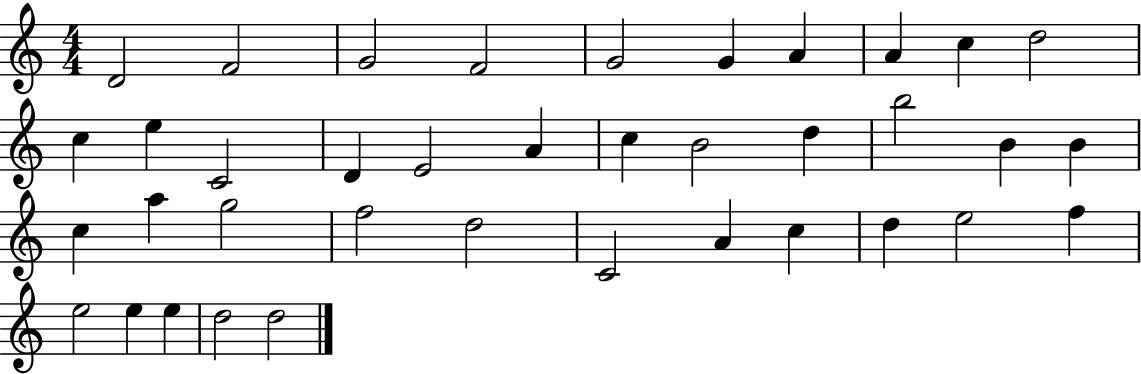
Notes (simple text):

D4/h F4/h G4/h F4/h G4/h G4/q A4/q A4/q C5/q D5/h C5/q E5/q C4/h D4/q E4/h A4/q C5/q B4/h D5/q B5/h B4/q B4/q C5/q A5/q G5/h F5/h D5/h C4/h A4/q C5/q D5/q E5/h F5/q E5/h E5/q E5/q D5/h D5/h